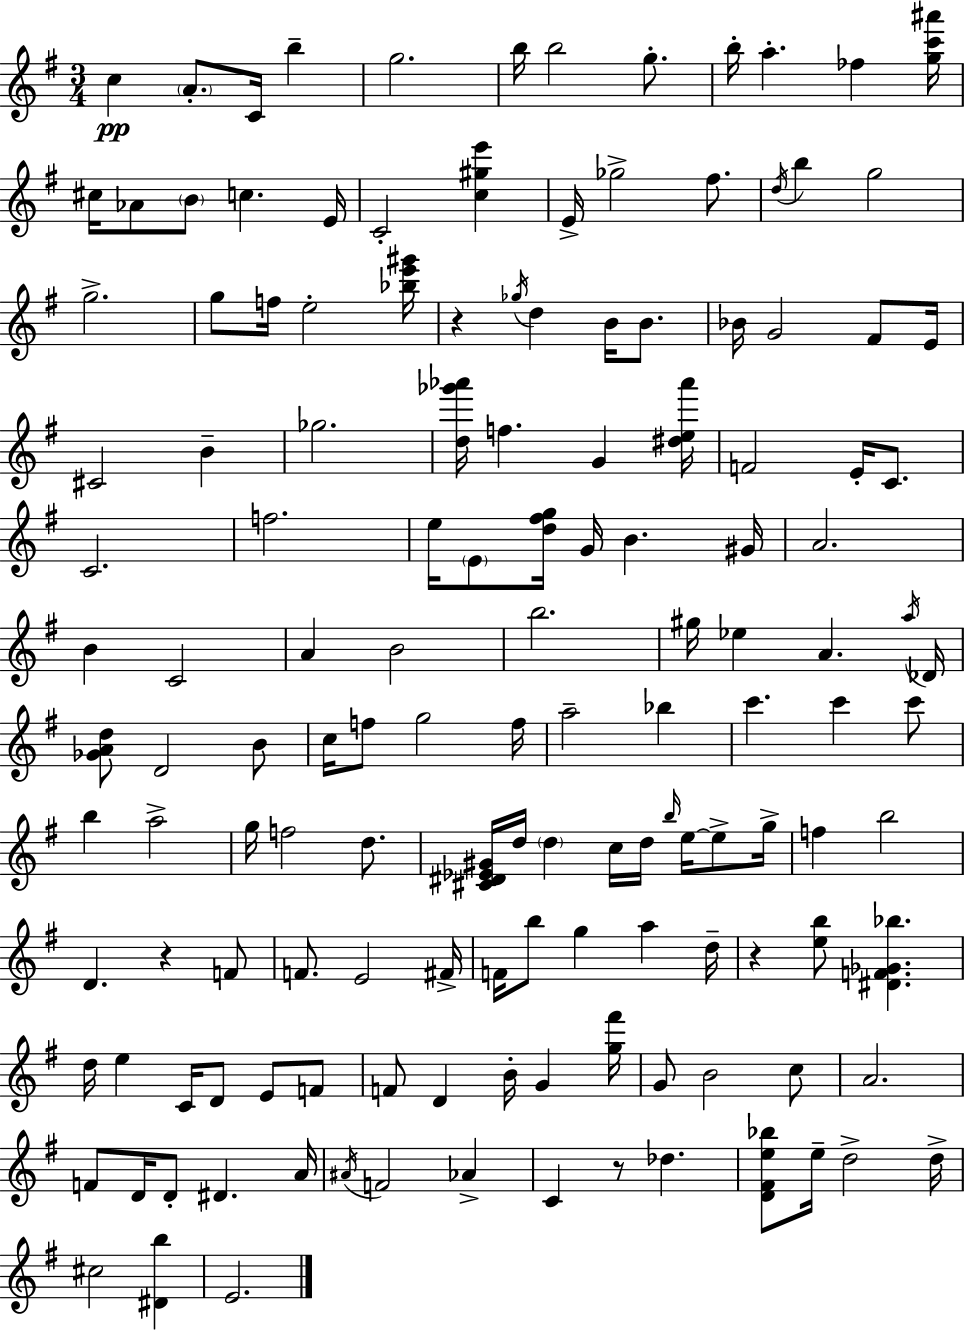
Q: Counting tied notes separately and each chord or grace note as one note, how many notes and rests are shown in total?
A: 143